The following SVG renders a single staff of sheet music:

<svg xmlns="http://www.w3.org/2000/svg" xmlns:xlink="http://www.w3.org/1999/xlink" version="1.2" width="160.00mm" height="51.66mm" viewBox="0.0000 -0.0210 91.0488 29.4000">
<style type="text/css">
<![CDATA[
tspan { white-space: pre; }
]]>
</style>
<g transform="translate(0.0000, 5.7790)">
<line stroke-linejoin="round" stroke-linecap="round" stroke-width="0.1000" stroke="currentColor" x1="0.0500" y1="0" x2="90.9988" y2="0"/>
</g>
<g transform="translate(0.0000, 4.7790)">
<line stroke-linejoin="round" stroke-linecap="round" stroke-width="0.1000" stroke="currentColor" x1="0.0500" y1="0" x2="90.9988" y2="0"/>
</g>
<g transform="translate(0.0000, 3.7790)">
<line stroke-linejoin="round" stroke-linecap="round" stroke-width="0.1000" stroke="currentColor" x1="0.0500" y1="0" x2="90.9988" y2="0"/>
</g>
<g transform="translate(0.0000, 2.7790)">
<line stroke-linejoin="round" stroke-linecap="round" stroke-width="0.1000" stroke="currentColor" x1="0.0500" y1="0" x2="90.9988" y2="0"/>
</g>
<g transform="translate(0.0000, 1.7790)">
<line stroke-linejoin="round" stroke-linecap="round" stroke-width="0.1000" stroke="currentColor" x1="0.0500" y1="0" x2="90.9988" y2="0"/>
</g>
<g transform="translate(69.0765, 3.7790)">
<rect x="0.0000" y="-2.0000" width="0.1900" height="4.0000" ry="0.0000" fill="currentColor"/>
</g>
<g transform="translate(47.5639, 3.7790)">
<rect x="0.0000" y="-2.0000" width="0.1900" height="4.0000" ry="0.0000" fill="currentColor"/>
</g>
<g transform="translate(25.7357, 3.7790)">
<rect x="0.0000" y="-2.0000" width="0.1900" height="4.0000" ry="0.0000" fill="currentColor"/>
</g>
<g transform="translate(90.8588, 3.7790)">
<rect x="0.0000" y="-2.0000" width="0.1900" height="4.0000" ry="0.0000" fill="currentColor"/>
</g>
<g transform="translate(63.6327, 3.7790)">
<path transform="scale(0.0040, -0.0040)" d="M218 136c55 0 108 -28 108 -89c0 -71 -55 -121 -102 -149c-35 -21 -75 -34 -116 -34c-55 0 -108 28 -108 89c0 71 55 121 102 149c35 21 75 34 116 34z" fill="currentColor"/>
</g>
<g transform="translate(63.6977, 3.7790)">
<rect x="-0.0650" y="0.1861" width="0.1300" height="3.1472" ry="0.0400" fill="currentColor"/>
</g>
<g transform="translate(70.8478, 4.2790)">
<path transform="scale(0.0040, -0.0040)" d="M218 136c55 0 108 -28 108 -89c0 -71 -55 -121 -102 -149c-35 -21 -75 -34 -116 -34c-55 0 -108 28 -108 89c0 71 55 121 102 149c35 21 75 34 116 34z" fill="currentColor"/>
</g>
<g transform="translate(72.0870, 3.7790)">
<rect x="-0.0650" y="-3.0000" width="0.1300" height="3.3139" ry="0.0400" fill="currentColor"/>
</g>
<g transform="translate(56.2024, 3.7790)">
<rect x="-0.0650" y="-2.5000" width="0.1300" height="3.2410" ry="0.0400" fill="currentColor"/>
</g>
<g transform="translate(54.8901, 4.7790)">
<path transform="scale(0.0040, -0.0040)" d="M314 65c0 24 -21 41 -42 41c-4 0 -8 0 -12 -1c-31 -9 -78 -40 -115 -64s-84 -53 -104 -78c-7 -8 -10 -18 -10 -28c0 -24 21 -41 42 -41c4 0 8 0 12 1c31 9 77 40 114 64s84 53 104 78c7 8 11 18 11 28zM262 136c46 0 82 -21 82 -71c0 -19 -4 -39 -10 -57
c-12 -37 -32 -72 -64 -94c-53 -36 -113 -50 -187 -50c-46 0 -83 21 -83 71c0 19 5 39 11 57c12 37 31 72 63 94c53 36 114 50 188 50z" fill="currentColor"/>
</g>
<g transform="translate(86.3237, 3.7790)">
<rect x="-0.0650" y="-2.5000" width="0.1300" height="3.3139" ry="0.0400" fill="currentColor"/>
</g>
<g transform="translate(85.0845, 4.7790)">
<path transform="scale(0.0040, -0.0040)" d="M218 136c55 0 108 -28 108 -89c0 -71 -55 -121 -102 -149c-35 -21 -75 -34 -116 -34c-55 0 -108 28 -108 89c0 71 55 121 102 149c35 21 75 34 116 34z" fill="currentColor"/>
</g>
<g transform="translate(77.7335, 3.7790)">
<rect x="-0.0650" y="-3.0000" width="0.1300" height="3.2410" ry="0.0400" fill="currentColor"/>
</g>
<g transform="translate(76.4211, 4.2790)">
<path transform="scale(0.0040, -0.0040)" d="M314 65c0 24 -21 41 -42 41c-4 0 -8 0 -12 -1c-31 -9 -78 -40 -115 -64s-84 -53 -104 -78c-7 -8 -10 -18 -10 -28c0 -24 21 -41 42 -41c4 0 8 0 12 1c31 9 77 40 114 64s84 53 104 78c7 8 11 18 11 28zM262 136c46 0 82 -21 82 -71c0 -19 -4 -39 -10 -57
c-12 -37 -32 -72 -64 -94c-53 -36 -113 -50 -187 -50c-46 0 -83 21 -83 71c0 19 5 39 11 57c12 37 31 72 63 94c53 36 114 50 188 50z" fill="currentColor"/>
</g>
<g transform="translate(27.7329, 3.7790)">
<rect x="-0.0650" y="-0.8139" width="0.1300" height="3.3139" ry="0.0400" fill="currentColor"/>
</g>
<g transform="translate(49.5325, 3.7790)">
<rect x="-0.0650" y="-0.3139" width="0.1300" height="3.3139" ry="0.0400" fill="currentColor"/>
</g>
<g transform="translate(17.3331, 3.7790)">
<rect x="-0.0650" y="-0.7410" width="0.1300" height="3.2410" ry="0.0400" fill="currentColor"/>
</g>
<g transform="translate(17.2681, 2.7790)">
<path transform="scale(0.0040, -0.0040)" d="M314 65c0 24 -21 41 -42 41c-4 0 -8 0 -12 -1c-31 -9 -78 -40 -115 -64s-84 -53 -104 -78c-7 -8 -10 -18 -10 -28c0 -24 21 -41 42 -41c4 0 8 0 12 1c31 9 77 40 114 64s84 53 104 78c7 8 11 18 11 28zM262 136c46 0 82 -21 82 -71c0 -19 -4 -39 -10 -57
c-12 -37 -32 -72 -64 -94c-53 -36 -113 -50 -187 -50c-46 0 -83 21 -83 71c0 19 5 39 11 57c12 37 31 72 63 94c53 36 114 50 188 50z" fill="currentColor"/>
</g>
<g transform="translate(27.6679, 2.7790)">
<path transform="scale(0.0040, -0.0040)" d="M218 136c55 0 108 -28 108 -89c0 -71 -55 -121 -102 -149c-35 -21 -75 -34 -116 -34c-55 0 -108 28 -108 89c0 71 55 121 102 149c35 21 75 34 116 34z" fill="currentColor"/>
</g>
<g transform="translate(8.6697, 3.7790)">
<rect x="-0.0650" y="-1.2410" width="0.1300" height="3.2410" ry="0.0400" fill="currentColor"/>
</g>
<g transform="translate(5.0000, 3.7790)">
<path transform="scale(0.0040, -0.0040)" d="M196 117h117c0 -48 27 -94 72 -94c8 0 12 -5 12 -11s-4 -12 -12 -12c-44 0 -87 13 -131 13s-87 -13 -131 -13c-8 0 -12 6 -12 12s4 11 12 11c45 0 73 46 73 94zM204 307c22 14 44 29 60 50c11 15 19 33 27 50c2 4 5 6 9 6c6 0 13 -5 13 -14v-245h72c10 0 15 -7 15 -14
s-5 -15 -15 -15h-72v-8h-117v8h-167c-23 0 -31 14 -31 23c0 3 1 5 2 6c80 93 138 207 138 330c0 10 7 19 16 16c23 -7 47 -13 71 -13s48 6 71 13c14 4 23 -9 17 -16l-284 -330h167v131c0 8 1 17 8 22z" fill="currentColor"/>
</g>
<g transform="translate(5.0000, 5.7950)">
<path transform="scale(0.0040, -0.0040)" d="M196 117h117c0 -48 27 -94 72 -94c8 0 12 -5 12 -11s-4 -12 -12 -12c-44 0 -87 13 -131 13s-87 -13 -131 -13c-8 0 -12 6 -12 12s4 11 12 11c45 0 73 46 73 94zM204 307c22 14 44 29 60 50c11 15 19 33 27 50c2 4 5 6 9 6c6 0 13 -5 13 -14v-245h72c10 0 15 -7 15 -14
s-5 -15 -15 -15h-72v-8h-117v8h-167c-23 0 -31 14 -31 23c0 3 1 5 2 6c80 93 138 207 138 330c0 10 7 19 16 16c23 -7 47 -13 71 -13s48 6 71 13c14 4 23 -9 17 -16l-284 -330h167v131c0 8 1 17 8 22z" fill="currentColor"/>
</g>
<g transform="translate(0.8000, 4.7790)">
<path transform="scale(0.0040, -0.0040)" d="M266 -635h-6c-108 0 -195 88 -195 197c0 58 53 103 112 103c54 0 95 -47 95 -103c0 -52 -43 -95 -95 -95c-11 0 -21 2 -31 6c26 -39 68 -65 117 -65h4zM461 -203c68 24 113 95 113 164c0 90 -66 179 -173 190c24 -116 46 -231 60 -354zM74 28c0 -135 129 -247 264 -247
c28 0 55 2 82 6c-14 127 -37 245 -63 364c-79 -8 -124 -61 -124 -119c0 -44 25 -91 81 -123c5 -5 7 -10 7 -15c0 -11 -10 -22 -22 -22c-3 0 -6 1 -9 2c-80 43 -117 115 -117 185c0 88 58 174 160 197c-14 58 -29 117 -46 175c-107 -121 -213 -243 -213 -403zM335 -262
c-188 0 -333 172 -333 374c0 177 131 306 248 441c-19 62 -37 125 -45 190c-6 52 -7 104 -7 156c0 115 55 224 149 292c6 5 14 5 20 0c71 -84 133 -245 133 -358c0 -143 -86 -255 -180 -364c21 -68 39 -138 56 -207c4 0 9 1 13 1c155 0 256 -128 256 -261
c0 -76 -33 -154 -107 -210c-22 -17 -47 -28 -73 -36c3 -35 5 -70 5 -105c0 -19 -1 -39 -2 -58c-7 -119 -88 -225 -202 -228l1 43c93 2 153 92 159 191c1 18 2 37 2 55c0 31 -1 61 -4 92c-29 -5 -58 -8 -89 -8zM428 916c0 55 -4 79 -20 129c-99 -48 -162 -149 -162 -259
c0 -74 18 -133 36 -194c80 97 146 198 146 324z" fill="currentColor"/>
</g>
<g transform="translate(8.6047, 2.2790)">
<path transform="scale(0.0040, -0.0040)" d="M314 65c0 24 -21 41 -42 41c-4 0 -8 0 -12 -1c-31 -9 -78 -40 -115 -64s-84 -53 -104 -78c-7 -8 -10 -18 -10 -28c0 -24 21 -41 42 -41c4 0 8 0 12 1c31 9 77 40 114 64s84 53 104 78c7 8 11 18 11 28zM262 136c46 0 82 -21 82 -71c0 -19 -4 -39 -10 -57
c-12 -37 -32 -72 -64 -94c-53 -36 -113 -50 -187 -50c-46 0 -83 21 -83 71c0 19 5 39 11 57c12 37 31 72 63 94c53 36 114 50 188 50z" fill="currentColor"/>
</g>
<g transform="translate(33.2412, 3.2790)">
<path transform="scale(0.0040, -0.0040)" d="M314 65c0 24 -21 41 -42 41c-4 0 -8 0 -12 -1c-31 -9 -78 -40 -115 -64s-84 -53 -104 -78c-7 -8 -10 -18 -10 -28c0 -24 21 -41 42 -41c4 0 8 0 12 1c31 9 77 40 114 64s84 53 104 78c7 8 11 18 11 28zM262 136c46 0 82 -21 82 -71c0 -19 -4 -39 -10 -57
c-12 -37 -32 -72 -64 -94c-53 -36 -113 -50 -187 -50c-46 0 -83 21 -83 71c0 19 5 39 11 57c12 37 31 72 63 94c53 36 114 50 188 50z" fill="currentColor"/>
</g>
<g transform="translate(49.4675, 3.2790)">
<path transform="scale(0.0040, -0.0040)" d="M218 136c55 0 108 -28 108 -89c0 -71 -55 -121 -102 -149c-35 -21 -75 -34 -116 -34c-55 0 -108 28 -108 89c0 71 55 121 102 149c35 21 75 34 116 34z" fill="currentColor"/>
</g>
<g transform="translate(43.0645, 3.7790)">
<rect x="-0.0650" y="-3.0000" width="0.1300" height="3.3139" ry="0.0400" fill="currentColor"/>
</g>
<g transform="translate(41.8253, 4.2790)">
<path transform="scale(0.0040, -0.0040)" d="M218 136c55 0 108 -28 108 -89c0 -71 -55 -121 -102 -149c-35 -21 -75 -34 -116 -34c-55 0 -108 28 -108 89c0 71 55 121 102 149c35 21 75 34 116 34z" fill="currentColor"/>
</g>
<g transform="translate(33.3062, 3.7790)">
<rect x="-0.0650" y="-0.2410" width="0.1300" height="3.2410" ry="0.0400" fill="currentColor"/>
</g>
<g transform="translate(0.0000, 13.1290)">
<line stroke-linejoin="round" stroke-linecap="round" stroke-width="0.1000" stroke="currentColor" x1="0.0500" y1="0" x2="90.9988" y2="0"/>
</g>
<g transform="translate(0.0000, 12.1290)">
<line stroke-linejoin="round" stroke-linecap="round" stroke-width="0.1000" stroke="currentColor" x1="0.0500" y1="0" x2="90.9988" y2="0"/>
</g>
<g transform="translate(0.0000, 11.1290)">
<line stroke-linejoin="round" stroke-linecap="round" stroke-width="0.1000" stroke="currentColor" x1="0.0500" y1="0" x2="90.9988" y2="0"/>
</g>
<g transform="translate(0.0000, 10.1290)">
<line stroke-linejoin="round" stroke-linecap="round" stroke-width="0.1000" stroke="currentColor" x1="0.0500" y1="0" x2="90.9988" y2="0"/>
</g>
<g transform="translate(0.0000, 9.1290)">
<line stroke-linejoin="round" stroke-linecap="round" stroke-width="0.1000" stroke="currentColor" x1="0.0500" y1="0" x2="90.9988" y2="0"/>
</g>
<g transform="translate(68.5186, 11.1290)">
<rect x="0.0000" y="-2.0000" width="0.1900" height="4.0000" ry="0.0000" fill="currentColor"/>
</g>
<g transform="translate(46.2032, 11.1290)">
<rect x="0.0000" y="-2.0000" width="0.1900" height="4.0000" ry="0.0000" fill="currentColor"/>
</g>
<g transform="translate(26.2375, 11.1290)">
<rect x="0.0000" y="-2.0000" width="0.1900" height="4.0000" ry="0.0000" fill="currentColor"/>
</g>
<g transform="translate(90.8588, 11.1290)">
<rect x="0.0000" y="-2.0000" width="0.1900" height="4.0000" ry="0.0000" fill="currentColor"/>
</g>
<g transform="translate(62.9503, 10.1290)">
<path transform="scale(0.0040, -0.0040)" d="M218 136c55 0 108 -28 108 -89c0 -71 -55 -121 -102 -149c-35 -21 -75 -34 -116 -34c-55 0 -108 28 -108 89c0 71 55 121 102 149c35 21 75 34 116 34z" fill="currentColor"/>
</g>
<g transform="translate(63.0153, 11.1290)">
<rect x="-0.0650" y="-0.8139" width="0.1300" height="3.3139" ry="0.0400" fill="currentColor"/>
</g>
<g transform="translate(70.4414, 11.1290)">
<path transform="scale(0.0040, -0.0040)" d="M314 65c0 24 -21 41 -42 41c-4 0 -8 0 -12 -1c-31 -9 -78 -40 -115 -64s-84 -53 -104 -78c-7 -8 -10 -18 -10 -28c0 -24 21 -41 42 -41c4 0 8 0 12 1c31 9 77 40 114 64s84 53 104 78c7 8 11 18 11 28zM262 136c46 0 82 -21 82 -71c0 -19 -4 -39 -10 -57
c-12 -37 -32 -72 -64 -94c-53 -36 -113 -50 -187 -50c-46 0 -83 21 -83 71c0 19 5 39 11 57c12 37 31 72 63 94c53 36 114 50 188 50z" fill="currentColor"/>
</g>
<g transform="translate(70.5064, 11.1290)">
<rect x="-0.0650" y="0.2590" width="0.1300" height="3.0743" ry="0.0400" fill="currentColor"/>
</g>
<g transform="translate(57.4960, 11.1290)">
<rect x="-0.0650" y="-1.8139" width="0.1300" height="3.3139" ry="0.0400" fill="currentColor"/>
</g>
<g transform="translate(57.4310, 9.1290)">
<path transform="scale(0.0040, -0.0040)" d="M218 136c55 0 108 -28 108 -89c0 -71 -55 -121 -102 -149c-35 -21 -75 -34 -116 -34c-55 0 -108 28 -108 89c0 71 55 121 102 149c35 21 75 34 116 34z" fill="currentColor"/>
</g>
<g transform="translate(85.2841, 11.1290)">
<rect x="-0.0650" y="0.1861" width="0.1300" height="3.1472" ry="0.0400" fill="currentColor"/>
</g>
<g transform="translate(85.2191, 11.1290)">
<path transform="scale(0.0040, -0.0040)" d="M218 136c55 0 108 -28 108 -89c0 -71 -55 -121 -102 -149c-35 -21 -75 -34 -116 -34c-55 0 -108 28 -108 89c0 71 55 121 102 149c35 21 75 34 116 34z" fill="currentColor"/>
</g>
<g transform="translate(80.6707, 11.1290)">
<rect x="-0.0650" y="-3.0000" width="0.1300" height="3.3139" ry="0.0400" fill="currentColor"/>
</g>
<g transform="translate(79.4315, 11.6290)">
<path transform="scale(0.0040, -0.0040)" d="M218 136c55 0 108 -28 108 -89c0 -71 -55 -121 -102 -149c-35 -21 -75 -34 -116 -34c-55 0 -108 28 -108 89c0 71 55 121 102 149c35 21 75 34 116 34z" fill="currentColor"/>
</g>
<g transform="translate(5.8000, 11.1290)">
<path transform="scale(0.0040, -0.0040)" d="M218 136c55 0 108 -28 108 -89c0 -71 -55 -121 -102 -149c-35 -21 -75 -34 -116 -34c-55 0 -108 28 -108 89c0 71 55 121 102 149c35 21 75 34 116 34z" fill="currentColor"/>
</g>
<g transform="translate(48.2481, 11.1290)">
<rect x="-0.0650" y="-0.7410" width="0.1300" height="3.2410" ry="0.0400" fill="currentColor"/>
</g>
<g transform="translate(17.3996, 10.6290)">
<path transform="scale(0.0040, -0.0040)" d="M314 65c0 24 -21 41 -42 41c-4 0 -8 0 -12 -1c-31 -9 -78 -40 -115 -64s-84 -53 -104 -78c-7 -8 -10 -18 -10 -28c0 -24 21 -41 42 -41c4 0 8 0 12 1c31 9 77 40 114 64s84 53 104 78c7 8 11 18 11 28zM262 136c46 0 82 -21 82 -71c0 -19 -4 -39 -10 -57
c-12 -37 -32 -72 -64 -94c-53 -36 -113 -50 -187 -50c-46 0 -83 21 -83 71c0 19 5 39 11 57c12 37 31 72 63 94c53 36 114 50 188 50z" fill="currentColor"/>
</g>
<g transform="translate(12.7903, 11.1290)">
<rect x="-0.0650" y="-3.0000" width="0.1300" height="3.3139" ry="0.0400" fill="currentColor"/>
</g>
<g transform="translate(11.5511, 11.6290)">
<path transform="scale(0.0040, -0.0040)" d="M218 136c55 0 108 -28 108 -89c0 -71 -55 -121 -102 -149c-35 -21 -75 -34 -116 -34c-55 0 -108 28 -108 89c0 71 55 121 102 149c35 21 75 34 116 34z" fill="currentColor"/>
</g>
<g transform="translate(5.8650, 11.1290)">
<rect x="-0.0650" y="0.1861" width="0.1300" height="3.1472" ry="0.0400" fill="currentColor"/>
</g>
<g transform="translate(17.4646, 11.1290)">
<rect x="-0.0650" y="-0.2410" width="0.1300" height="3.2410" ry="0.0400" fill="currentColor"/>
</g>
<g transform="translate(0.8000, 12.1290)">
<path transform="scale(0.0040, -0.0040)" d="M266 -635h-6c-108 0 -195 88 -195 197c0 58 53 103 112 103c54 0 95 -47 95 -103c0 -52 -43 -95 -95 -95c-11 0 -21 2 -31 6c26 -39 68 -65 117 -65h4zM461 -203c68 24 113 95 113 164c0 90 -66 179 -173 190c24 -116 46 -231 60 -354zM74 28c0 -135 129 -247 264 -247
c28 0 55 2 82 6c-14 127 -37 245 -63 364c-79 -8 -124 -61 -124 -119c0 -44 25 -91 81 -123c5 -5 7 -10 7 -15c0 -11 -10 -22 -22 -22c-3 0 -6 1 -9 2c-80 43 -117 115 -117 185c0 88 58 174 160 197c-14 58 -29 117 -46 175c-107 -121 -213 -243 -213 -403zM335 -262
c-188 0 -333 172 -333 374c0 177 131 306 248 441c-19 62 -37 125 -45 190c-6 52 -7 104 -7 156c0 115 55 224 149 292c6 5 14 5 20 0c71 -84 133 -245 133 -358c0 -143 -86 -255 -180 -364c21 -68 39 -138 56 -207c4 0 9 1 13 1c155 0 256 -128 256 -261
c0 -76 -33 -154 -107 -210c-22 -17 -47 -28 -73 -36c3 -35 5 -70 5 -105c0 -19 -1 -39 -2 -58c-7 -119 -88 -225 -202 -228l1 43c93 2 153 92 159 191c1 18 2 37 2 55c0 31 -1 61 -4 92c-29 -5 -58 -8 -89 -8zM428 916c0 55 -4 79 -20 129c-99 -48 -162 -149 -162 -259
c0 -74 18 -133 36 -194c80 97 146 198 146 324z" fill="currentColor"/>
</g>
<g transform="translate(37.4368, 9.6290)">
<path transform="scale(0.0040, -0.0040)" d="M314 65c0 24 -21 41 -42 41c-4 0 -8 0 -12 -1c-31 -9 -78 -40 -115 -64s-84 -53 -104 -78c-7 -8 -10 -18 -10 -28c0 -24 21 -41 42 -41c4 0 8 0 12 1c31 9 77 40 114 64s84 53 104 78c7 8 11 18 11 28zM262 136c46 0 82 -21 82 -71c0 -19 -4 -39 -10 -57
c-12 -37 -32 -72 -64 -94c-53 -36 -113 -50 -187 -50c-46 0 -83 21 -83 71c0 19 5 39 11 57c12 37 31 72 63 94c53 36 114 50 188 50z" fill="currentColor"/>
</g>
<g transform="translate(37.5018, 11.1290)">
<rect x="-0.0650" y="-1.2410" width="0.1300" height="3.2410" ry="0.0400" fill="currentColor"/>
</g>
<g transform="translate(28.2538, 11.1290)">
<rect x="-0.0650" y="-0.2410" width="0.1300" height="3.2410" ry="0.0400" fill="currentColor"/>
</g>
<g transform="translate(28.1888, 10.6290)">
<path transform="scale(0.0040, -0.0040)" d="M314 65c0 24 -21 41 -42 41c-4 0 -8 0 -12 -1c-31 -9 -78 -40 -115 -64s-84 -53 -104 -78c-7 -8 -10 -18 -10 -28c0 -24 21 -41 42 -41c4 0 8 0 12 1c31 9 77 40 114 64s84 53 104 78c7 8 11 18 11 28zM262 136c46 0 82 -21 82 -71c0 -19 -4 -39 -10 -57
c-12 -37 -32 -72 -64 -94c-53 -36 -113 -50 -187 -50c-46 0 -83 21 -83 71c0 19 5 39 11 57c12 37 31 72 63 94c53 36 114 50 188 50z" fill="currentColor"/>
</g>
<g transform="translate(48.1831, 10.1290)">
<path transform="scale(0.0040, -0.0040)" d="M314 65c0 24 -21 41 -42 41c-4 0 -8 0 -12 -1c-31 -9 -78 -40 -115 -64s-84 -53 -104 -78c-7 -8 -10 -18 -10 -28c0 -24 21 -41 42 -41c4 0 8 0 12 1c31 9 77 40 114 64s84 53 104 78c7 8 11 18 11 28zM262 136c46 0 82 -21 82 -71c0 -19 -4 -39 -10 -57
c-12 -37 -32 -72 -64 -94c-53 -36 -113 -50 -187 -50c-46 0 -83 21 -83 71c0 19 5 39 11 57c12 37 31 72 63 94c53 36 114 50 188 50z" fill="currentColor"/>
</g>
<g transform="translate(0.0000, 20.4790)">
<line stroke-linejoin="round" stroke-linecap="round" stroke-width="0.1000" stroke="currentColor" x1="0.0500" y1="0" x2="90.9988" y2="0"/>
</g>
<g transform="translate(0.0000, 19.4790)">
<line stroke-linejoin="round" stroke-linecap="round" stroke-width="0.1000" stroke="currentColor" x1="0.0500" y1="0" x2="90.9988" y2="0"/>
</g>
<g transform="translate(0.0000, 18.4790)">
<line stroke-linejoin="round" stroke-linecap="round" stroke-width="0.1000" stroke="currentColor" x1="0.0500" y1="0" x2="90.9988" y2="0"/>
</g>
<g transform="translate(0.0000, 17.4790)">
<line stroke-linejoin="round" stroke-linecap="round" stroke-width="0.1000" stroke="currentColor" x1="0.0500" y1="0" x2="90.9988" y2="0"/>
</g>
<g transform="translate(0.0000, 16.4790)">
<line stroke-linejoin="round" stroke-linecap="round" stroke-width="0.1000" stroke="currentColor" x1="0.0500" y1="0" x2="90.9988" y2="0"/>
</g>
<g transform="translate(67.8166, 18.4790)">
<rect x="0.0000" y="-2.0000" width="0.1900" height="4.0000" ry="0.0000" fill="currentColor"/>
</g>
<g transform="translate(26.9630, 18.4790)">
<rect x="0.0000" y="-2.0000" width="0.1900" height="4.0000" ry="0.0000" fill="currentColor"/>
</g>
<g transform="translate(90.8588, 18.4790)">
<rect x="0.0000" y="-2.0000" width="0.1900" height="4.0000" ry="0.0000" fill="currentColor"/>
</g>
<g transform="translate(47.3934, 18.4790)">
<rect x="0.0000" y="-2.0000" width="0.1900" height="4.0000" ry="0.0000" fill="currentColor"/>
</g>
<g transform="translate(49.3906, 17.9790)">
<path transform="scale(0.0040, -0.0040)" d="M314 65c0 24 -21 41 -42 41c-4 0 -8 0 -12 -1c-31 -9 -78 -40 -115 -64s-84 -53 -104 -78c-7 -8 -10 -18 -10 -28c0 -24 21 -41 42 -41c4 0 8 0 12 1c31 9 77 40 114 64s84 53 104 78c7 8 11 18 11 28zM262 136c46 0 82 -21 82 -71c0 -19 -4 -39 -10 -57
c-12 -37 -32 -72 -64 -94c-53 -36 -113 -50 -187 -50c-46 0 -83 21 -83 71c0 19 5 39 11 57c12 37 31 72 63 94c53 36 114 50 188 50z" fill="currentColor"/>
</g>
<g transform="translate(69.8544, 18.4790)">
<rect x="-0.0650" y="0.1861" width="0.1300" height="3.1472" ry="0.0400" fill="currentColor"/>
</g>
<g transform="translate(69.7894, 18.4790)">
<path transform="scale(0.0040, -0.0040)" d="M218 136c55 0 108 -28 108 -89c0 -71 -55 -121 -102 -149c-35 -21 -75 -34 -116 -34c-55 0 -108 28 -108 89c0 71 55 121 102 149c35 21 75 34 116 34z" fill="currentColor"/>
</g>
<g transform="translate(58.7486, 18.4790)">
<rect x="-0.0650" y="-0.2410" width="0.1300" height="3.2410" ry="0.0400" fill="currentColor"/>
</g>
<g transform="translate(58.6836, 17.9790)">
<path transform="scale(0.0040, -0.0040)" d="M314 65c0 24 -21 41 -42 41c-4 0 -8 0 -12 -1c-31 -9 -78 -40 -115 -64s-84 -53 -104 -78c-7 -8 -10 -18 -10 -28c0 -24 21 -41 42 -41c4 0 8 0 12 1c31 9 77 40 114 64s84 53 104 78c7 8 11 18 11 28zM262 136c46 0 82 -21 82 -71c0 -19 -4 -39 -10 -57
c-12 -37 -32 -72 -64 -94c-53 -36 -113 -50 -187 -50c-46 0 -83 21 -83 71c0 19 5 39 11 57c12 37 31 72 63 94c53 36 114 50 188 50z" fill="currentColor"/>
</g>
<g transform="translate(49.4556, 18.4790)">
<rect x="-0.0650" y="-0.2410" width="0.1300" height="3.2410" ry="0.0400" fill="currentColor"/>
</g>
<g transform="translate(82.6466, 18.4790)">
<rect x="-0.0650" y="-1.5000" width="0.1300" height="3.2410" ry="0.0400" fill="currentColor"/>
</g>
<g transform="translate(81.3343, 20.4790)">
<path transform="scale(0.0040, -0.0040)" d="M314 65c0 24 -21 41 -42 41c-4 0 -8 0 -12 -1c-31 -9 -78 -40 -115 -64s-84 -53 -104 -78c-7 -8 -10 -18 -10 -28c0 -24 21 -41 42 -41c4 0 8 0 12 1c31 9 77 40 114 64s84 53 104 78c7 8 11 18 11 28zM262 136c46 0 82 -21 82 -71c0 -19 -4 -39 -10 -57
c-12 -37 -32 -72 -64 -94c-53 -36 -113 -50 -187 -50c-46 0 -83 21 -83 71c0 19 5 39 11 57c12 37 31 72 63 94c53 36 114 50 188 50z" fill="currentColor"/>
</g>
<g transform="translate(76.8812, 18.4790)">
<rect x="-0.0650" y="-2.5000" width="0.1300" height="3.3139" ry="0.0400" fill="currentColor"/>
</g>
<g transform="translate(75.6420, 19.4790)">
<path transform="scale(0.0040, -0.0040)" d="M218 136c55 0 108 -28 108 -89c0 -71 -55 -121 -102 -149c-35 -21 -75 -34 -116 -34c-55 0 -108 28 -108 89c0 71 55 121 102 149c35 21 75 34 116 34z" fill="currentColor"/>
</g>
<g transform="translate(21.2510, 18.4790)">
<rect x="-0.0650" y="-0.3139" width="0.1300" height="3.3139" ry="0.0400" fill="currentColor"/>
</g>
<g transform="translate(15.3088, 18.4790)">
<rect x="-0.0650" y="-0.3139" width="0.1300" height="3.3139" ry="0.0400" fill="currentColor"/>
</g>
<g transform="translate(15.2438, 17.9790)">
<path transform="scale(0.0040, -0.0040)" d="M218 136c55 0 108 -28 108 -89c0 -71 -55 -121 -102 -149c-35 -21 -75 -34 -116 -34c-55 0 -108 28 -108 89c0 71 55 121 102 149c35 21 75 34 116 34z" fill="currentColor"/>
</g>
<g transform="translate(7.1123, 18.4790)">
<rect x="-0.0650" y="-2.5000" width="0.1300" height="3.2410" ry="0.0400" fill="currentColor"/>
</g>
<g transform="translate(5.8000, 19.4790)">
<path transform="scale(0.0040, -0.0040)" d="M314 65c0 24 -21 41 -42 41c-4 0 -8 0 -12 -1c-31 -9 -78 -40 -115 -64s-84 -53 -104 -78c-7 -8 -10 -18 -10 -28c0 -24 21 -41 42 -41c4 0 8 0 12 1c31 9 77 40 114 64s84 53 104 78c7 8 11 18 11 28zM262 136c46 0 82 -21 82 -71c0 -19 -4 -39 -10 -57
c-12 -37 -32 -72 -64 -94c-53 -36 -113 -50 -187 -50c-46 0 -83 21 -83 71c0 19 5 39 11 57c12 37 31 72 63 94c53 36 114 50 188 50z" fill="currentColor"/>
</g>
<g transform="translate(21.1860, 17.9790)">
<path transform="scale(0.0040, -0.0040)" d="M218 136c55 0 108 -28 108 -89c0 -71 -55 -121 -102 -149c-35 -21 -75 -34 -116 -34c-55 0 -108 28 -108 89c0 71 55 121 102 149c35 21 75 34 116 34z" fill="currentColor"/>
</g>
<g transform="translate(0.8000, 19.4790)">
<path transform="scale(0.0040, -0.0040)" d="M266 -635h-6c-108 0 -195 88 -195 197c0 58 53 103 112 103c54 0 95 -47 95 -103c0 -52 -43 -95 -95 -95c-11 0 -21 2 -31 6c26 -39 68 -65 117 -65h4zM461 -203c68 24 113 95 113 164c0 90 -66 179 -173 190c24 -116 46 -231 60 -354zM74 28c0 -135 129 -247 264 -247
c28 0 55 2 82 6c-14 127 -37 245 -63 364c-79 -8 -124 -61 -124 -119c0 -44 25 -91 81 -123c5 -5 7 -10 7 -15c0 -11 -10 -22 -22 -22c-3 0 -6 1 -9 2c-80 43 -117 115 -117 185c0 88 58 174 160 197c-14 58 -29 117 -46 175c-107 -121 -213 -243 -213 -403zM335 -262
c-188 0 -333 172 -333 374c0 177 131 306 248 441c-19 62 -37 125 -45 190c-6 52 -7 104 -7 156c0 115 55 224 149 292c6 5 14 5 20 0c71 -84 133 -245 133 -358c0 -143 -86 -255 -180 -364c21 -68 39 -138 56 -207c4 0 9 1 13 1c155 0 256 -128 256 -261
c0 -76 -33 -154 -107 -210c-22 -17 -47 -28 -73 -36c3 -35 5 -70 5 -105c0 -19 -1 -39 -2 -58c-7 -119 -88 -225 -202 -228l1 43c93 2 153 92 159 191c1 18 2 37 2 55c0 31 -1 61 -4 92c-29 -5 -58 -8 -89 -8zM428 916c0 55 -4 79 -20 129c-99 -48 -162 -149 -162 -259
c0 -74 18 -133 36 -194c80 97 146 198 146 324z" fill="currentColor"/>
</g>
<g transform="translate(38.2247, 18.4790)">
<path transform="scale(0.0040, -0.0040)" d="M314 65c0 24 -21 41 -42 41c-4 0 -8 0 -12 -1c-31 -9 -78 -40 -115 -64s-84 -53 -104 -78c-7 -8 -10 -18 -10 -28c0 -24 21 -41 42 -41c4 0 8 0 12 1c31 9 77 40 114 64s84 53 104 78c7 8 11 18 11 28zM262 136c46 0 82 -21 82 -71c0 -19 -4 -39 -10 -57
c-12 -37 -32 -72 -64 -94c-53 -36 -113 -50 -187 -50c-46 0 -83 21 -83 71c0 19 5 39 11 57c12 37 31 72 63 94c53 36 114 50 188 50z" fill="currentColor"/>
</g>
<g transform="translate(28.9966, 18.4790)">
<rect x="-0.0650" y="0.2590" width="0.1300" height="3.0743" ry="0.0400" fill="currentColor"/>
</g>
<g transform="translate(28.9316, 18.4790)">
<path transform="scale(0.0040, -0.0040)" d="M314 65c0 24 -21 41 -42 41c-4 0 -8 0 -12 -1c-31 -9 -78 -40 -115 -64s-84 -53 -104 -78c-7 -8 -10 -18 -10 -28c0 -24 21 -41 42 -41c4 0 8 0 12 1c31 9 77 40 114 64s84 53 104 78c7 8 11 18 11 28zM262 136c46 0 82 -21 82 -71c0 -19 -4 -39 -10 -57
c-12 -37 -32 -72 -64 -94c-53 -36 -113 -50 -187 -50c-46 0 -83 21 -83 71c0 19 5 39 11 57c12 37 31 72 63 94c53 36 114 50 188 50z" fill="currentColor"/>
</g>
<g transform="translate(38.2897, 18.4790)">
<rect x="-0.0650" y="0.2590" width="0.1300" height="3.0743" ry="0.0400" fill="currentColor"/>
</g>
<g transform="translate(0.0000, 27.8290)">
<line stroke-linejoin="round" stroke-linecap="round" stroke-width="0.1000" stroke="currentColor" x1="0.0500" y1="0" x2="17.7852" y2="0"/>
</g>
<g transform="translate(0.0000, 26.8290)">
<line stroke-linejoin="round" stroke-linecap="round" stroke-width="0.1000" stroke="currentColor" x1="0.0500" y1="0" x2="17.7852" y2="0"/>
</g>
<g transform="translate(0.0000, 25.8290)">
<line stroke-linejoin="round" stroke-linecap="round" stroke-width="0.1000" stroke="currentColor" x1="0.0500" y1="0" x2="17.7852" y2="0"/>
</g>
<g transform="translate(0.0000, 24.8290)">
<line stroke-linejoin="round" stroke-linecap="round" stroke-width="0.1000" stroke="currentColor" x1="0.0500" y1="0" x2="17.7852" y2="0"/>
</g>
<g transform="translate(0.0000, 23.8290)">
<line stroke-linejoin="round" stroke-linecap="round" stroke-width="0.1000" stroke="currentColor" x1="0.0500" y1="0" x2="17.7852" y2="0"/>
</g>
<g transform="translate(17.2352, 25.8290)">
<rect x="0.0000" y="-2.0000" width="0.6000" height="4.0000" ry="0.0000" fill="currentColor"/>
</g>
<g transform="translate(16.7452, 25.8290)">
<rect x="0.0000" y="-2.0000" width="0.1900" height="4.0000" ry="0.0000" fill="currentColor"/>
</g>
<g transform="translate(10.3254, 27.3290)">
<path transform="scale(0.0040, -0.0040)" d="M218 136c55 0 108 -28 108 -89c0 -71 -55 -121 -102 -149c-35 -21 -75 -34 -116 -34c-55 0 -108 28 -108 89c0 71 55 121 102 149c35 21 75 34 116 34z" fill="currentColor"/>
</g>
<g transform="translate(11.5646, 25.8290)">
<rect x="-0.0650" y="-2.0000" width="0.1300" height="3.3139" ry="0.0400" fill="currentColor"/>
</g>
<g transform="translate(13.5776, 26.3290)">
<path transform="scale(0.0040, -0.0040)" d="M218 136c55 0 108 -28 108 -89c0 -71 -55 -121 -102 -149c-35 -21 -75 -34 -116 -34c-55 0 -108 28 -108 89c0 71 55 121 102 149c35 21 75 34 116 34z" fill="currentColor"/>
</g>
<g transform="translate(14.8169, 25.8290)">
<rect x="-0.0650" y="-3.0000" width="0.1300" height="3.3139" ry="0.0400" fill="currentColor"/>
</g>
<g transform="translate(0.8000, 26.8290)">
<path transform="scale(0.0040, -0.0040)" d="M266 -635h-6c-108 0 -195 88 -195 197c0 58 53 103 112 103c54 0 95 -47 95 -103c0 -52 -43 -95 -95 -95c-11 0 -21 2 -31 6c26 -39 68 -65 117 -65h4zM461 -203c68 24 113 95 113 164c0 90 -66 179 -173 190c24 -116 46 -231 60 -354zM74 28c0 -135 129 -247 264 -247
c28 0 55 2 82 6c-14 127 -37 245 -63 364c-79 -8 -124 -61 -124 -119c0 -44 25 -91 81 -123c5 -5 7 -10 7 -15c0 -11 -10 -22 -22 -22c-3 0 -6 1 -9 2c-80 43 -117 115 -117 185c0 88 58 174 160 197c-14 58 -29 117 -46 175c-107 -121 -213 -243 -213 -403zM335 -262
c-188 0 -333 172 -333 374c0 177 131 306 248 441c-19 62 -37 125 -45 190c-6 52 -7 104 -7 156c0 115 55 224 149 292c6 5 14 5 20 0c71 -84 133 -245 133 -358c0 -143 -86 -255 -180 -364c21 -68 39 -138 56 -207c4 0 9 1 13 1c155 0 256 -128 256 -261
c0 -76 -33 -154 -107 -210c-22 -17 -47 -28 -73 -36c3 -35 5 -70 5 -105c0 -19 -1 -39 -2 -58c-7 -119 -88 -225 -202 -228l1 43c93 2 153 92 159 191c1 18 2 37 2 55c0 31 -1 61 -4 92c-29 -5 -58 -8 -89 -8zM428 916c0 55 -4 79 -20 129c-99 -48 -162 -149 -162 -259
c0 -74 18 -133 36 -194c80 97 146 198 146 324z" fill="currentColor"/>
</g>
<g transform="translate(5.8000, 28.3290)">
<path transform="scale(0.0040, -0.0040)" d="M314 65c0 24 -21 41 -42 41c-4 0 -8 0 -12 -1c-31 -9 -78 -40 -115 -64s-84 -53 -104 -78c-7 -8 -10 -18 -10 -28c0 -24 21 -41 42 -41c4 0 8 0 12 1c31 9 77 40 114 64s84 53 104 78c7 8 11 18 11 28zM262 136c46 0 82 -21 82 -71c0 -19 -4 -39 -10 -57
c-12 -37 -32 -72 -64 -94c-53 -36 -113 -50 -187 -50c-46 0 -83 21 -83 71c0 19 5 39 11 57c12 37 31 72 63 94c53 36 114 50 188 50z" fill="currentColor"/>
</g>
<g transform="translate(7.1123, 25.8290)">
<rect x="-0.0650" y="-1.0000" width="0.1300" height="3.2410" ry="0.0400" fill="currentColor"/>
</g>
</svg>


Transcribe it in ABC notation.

X:1
T:
M:4/4
L:1/8
K:C
e4 d4 | d2 c4 A2 | c2 G4 B2 | A2 A4 G2 |
B2 A2 c4 | c4 e4 | d4 f2 d2 | B4 A2 B2 |
G4 c2 c2 | B4 B4 | c4 c4 | B2 G2 E4 |
D4 F2 A2 |]